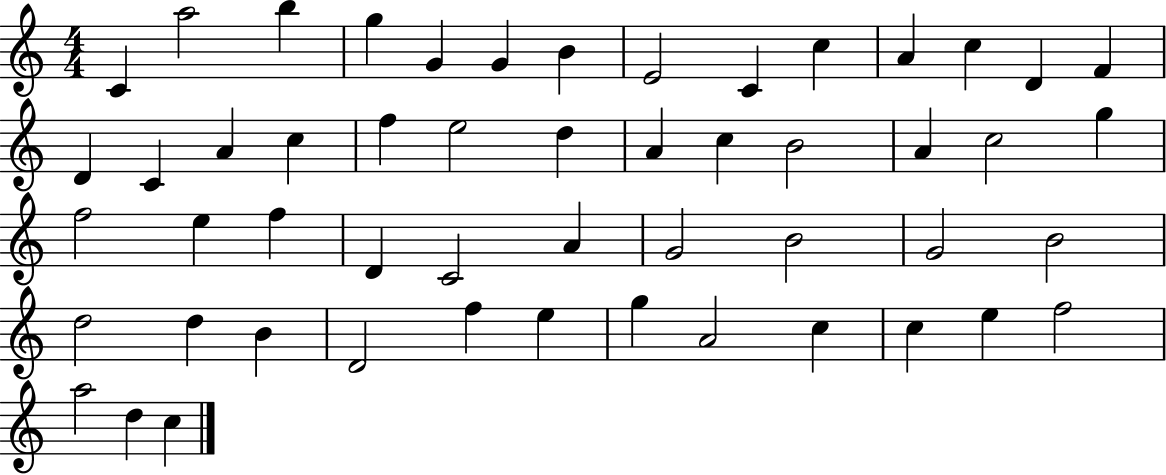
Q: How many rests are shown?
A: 0